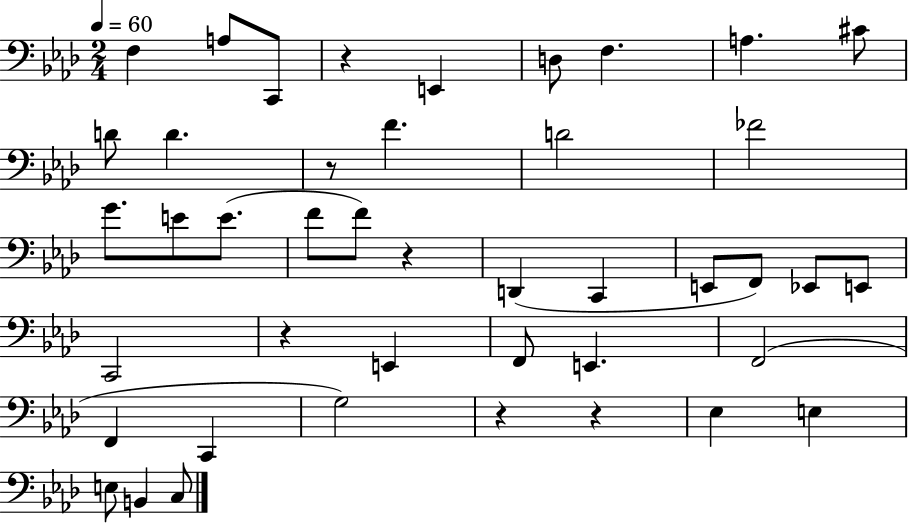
X:1
T:
M:2/4
L:1/8
Q:1/4=60
K:Ab clef=bass
F,2 =A, C,, | z2 =E,,2 | =D, F,3 | =A,3 ^C |
=D =D3 | z F3 | =D4 | _F4 |
G3/2 =E (=E3/2 | F F) z2 | (=D,,2 C,,2 | =E,, F,,) _E,, =E,, |
C,,4 | z2 =E,,2 | F,, =E,,3 | (F,,4 |
F,,2 C,,2 | G,4) | z2 z2 | E,2 =E,2 |
=E, =B,,2 C, |]